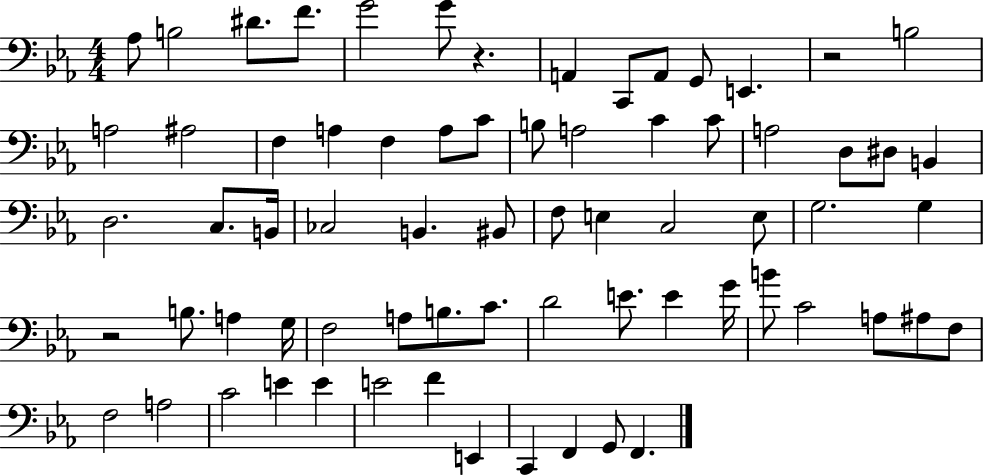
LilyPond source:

{
  \clef bass
  \numericTimeSignature
  \time 4/4
  \key ees \major
  aes8 b2 dis'8. f'8. | g'2 g'8 r4. | a,4 c,8 a,8 g,8 e,4. | r2 b2 | \break a2 ais2 | f4 a4 f4 a8 c'8 | b8 a2 c'4 c'8 | a2 d8 dis8 b,4 | \break d2. c8. b,16 | ces2 b,4. bis,8 | f8 e4 c2 e8 | g2. g4 | \break r2 b8. a4 g16 | f2 a8 b8. c'8. | d'2 e'8. e'4 g'16 | b'8 c'2 a8 ais8 f8 | \break f2 a2 | c'2 e'4 e'4 | e'2 f'4 e,4 | c,4 f,4 g,8 f,4. | \break \bar "|."
}